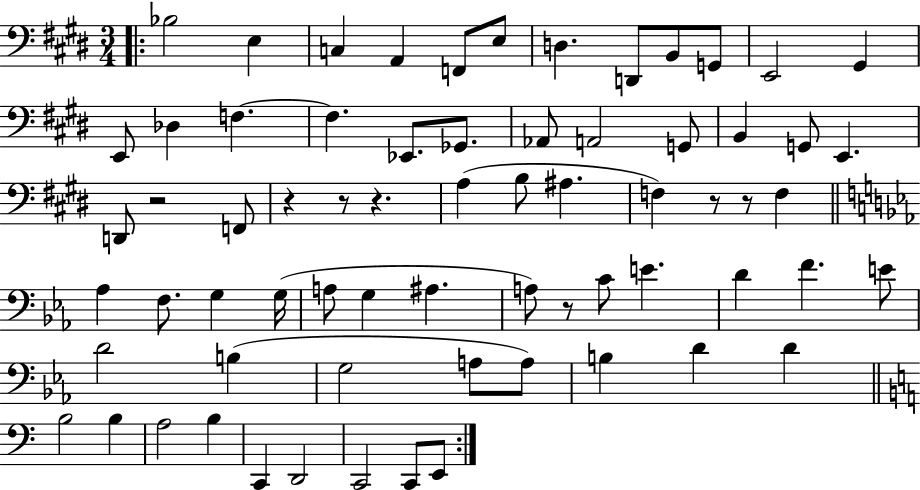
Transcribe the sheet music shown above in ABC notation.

X:1
T:
M:3/4
L:1/8
K:E clef=bass
|: _B,4 E,2 | =C,2 A,,2 =F,, E, | =D,3 =D,, B,, =G,, | E,,4 G,,2 |
E,, _D,2 =F,3- | =F,3 _E,,3/2 _G,,3/2 | _A,, =A,,4 =G,, | B,,2 =G,, E,,3 |
=D,, z4 =F,, | z2 z z3 | (A,2 B, ^A,3 | =F,2) z z =F,2 ||
K:Cm clef=bass
A,2 F,3/2 G,2 (G,/2 | =A, G,2 ^A,3 | =A,) z C =E3 | D2 F3 =E |
D4 (=B,2 | G,4 =A, =A,) | =B,2 D2 D2 ||
K:Am clef=bass
B,4 B,2 | A,4 B,2 | C,,2 D,,4 | C,,4 C,, E,, :|